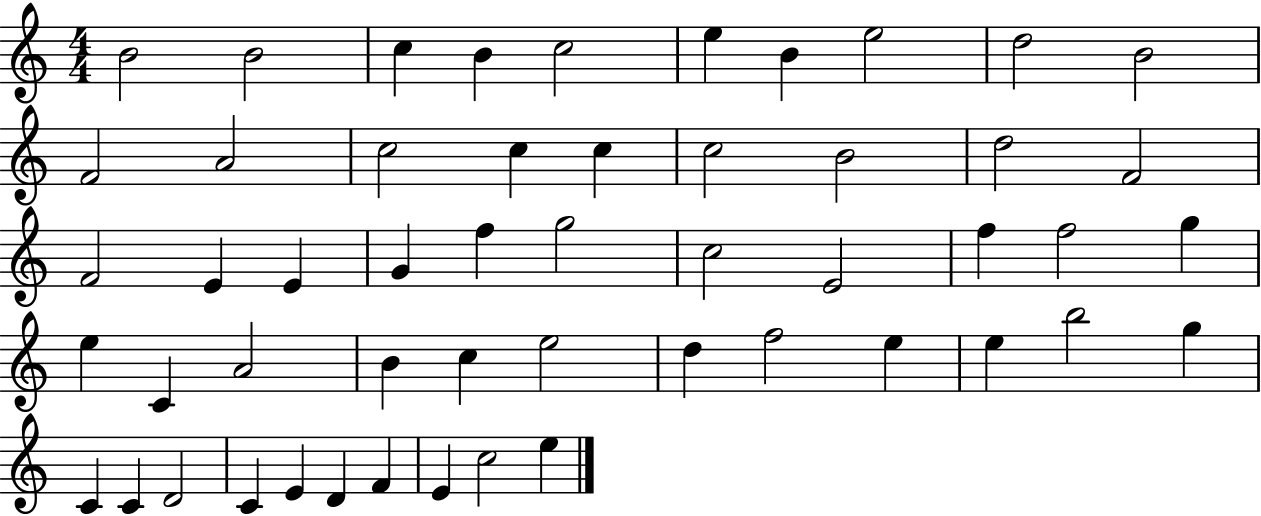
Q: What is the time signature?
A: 4/4